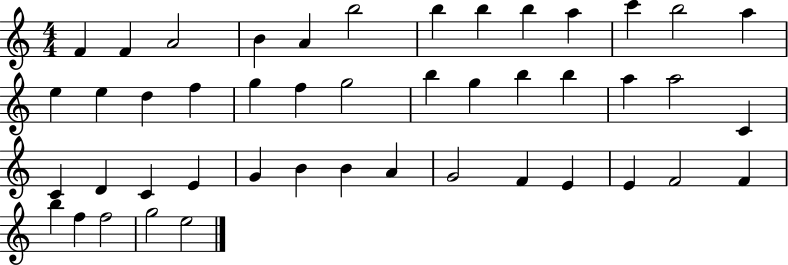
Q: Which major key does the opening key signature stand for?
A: C major